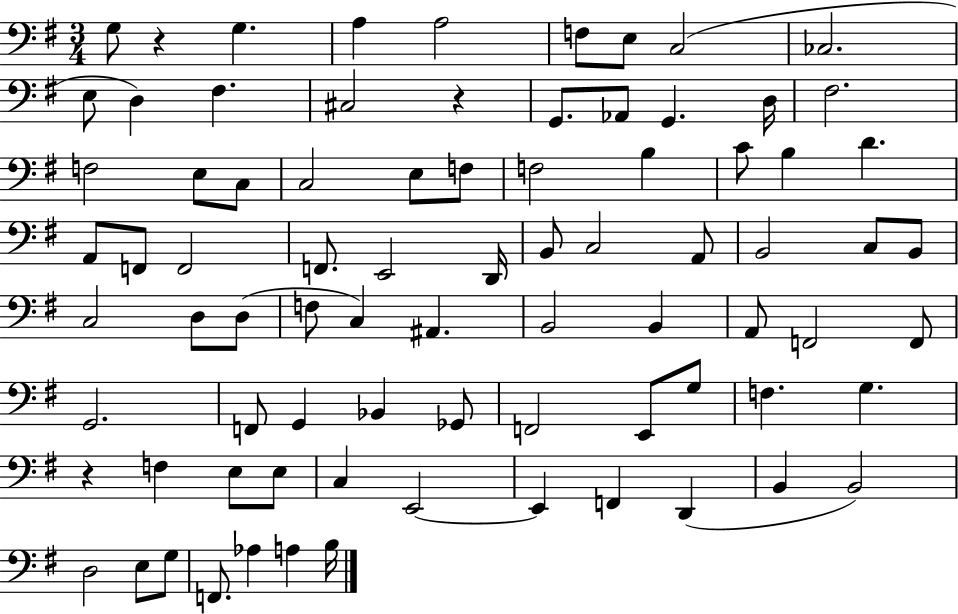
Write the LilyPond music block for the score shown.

{
  \clef bass
  \numericTimeSignature
  \time 3/4
  \key g \major
  g8 r4 g4. | a4 a2 | f8 e8 c2( | ces2. | \break e8 d4) fis4. | cis2 r4 | g,8. aes,8 g,4. d16 | fis2. | \break f2 e8 c8 | c2 e8 f8 | f2 b4 | c'8 b4 d'4. | \break a,8 f,8 f,2 | f,8. e,2 d,16 | b,8 c2 a,8 | b,2 c8 b,8 | \break c2 d8 d8( | f8 c4) ais,4. | b,2 b,4 | a,8 f,2 f,8 | \break g,2. | f,8 g,4 bes,4 ges,8 | f,2 e,8 g8 | f4. g4. | \break r4 f4 e8 e8 | c4 e,2~ | e,4 f,4 d,4( | b,4 b,2) | \break d2 e8 g8 | f,8. aes4 a4 b16 | \bar "|."
}